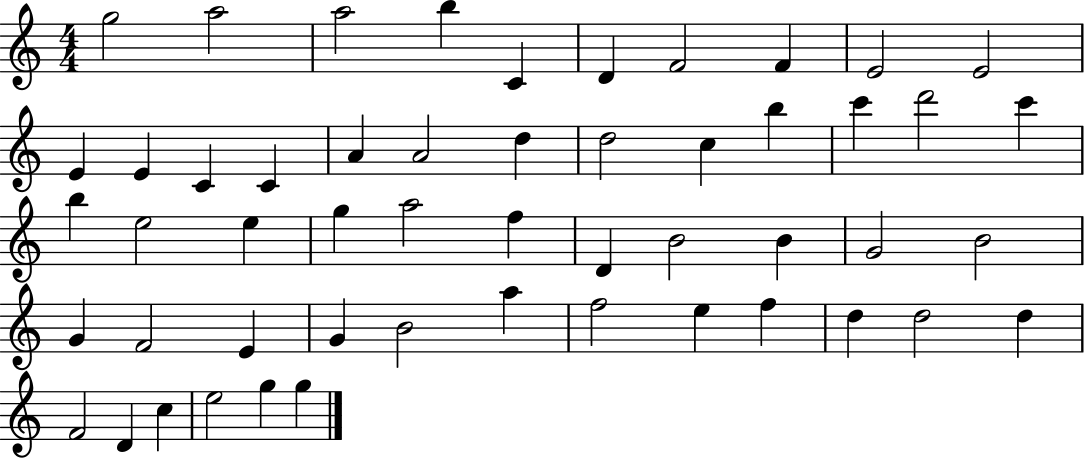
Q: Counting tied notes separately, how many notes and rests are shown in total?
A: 52